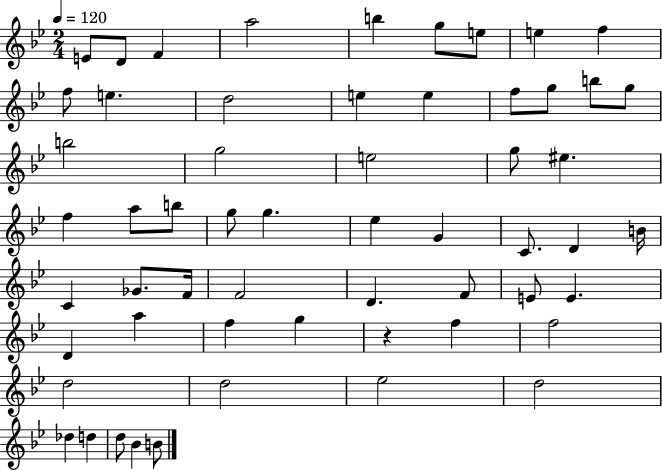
{
  \clef treble
  \numericTimeSignature
  \time 2/4
  \key bes \major
  \tempo 4 = 120
  e'8 d'8 f'4 | a''2 | b''4 g''8 e''8 | e''4 f''4 | \break f''8 e''4. | d''2 | e''4 e''4 | f''8 g''8 b''8 g''8 | \break b''2 | g''2 | e''2 | g''8 eis''4. | \break f''4 a''8 b''8 | g''8 g''4. | ees''4 g'4 | c'8. d'4 b'16 | \break c'4 ges'8. f'16 | f'2 | d'4. f'8 | e'8 e'4. | \break d'4 a''4 | f''4 g''4 | r4 f''4 | f''2 | \break d''2 | d''2 | ees''2 | d''2 | \break des''4 d''4 | d''8 bes'4 b'8 | \bar "|."
}